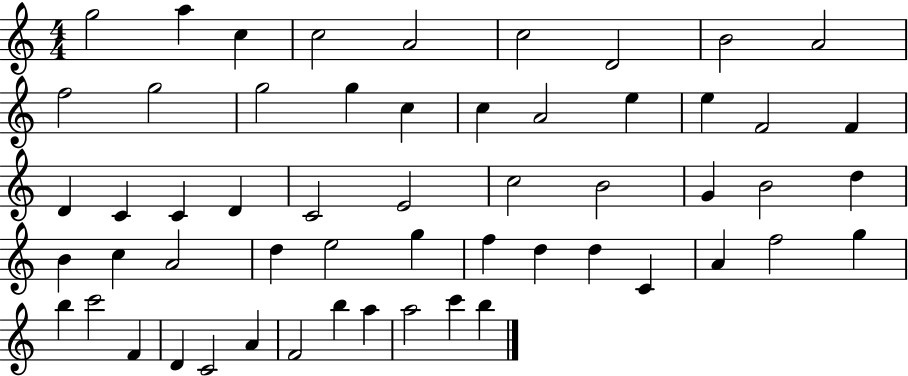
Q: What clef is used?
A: treble